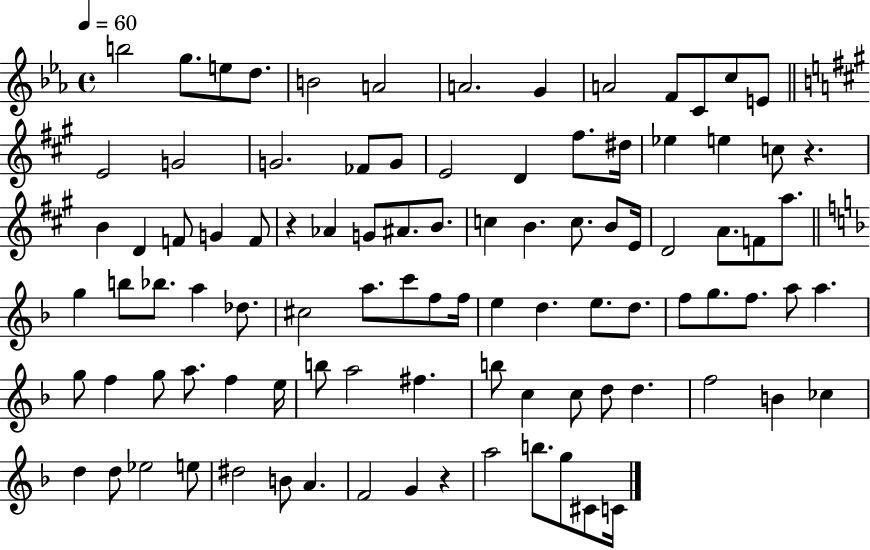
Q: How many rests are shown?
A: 3